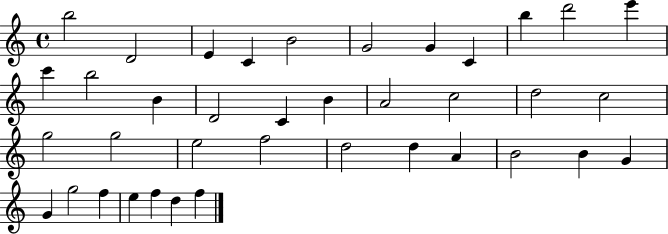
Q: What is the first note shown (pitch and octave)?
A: B5